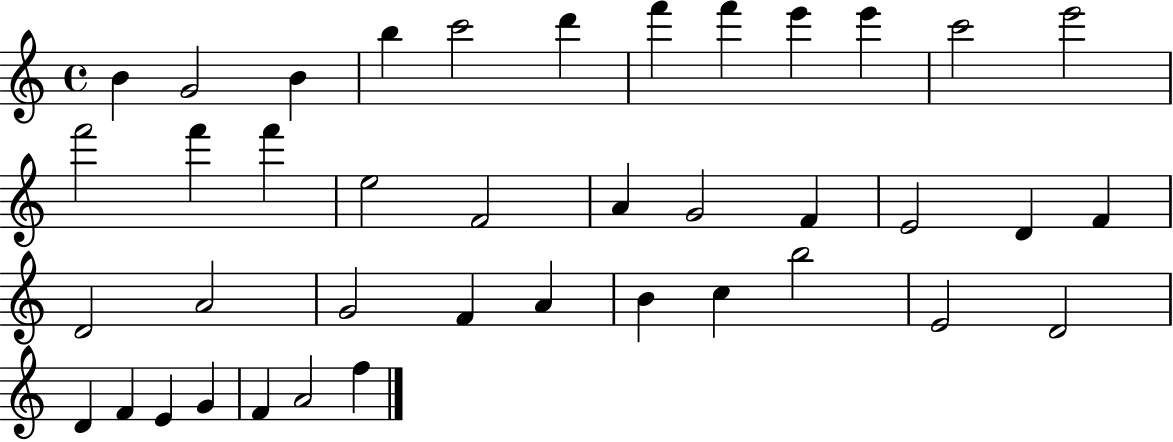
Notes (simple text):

B4/q G4/h B4/q B5/q C6/h D6/q F6/q F6/q E6/q E6/q C6/h E6/h F6/h F6/q F6/q E5/h F4/h A4/q G4/h F4/q E4/h D4/q F4/q D4/h A4/h G4/h F4/q A4/q B4/q C5/q B5/h E4/h D4/h D4/q F4/q E4/q G4/q F4/q A4/h F5/q